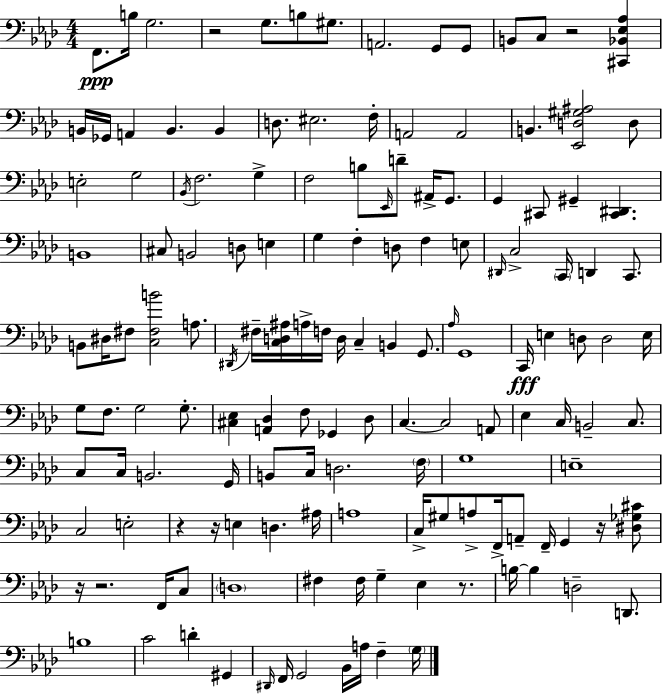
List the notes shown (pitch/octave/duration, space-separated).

F2/e. B3/s G3/h. R/h G3/e. B3/e G#3/e. A2/h. G2/e G2/e B2/e C3/e R/h [C#2,Bb2,Eb3,Ab3]/q B2/s Gb2/s A2/q B2/q. B2/q D3/e. E#3/h. F3/s A2/h A2/h B2/q. [Eb2,D3,G#3,A#3]/h D3/e E3/h G3/h {Bb2/s} F3/h. G3/q F3/h B3/e {Eb2/s} D4/e A#2/s G2/e. G2/q C#2/e G#2/q [C#2,D#2]/q. B2/w C#3/e B2/h D3/e E3/q G3/q F3/q D3/e F3/q E3/e {D#2/s} C3/h C2/s D2/q C2/e. B2/e D#3/s F#3/e [C3,F#3,B4]/h A3/e. {D#2/s} F#3/s [C3,D3,A#3]/s A3/s F3/s D3/s C3/q B2/q G2/e. {Ab3/s} G2/w C2/s E3/q D3/e D3/h E3/s G3/e F3/e. G3/h G3/e. [C#3,Eb3]/q [A2,Db3]/q F3/e Gb2/q Db3/e C3/q. C3/h A2/e Eb3/q C3/s B2/h C3/e. C3/e C3/s B2/h. G2/s B2/e C3/s D3/h. F3/s G3/w E3/w C3/h E3/h R/q R/s E3/q D3/q. A#3/s A3/w C3/s G#3/e A3/e F2/s A2/e F2/s G2/q R/s [D#3,Gb3,C#4]/e R/s R/h. F2/s C3/e D3/w F#3/q F#3/s G3/q Eb3/q R/e. B3/s B3/q D3/h D2/e. B3/w C4/h D4/q G#2/q {D#2/s} F2/s G2/h Bb2/s A3/s F3/q G3/s